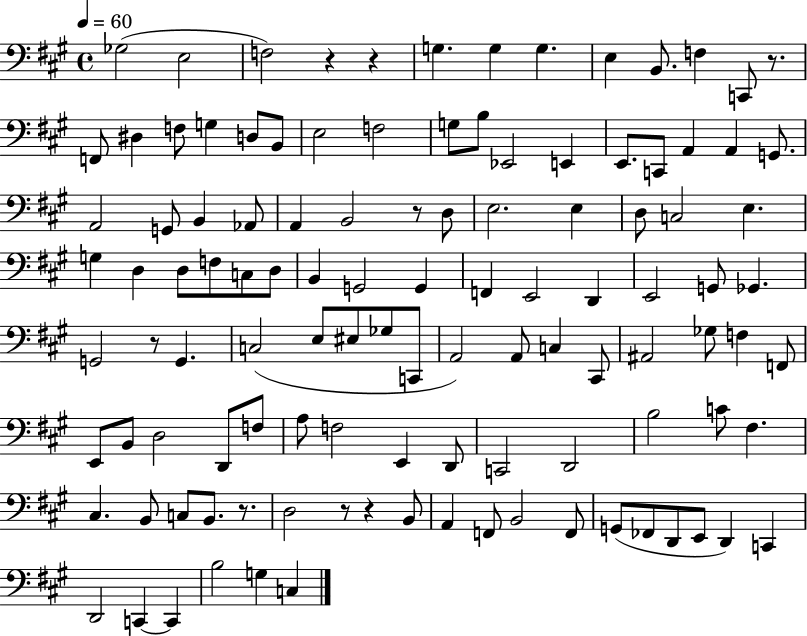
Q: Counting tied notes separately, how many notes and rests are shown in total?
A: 113